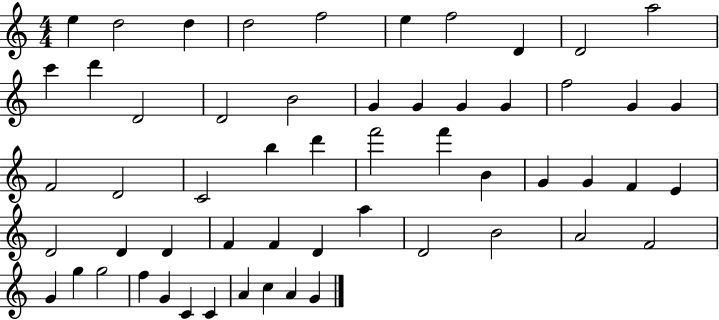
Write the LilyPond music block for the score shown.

{
  \clef treble
  \numericTimeSignature
  \time 4/4
  \key c \major
  e''4 d''2 d''4 | d''2 f''2 | e''4 f''2 d'4 | d'2 a''2 | \break c'''4 d'''4 d'2 | d'2 b'2 | g'4 g'4 g'4 g'4 | f''2 g'4 g'4 | \break f'2 d'2 | c'2 b''4 d'''4 | f'''2 f'''4 b'4 | g'4 g'4 f'4 e'4 | \break d'2 d'4 d'4 | f'4 f'4 d'4 a''4 | d'2 b'2 | a'2 f'2 | \break g'4 g''4 g''2 | f''4 g'4 c'4 c'4 | a'4 c''4 a'4 g'4 | \bar "|."
}